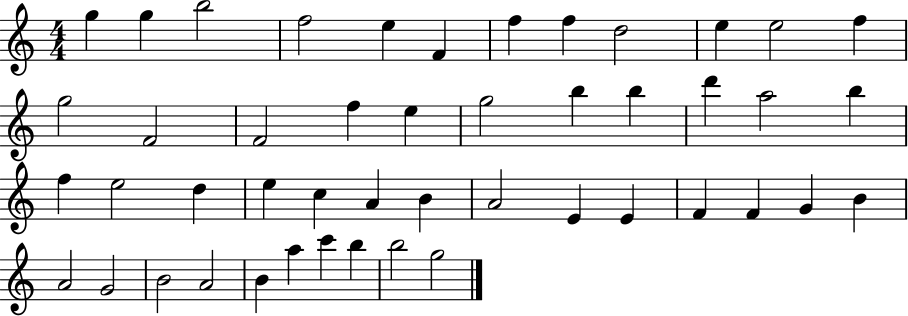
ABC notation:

X:1
T:
M:4/4
L:1/8
K:C
g2 g2 b4 | f4 e2 F2 | f2 f2 d4 | e2 e4 f2 |
g4 F4 | F4 f2 e2 | g4 b2 b2 | d'2 a4 b2 |
f2 e4 d2 | e2 c2 A2 B2 | A4 E2 E2 | F2 F2 G2 B2 |
A4 G4 | B4 A4 | B2 a2 c'2 b2 | b4 g4 |]